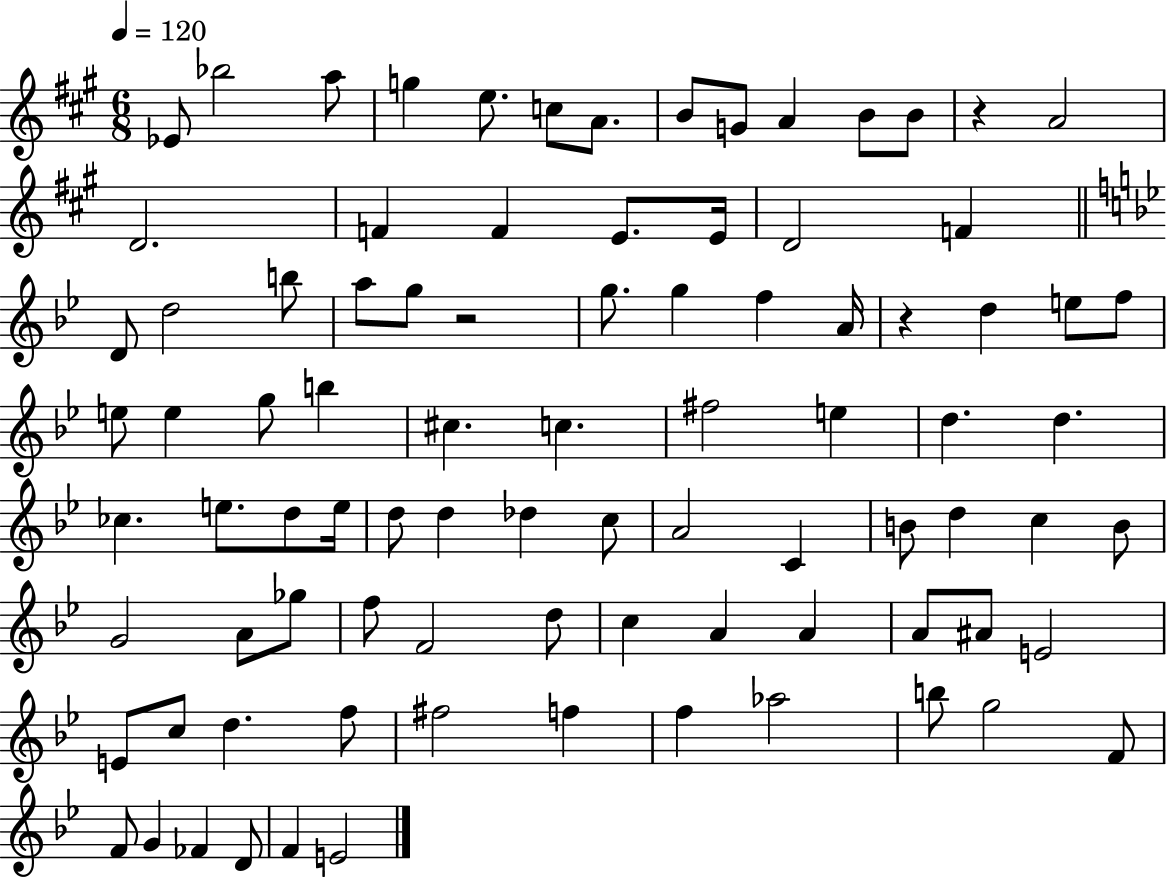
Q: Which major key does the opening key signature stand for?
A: A major